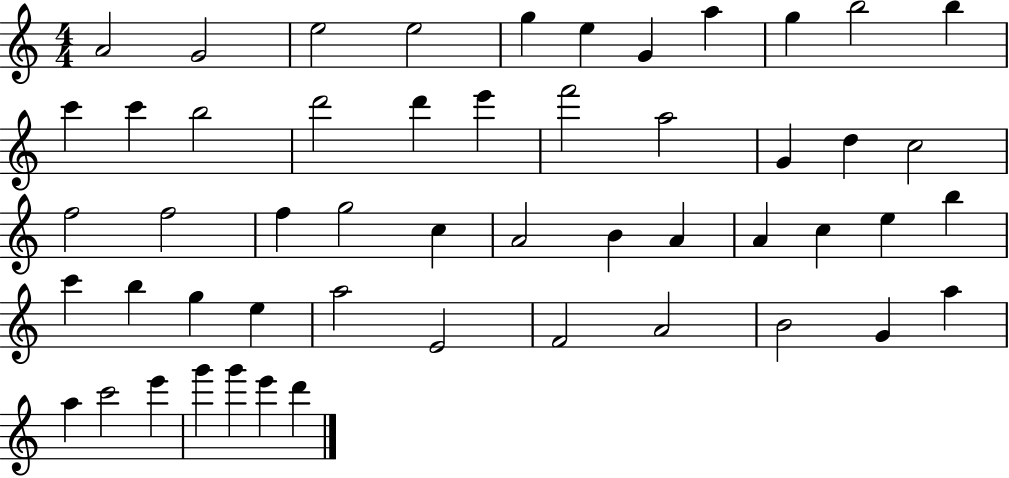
{
  \clef treble
  \numericTimeSignature
  \time 4/4
  \key c \major
  a'2 g'2 | e''2 e''2 | g''4 e''4 g'4 a''4 | g''4 b''2 b''4 | \break c'''4 c'''4 b''2 | d'''2 d'''4 e'''4 | f'''2 a''2 | g'4 d''4 c''2 | \break f''2 f''2 | f''4 g''2 c''4 | a'2 b'4 a'4 | a'4 c''4 e''4 b''4 | \break c'''4 b''4 g''4 e''4 | a''2 e'2 | f'2 a'2 | b'2 g'4 a''4 | \break a''4 c'''2 e'''4 | g'''4 g'''4 e'''4 d'''4 | \bar "|."
}